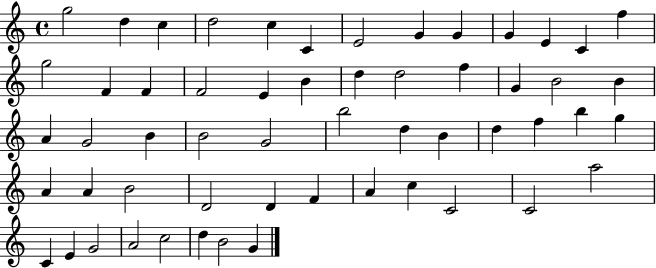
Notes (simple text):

G5/h D5/q C5/q D5/h C5/q C4/q E4/h G4/q G4/q G4/q E4/q C4/q F5/q G5/h F4/q F4/q F4/h E4/q B4/q D5/q D5/h F5/q G4/q B4/h B4/q A4/q G4/h B4/q B4/h G4/h B5/h D5/q B4/q D5/q F5/q B5/q G5/q A4/q A4/q B4/h D4/h D4/q F4/q A4/q C5/q C4/h C4/h A5/h C4/q E4/q G4/h A4/h C5/h D5/q B4/h G4/q